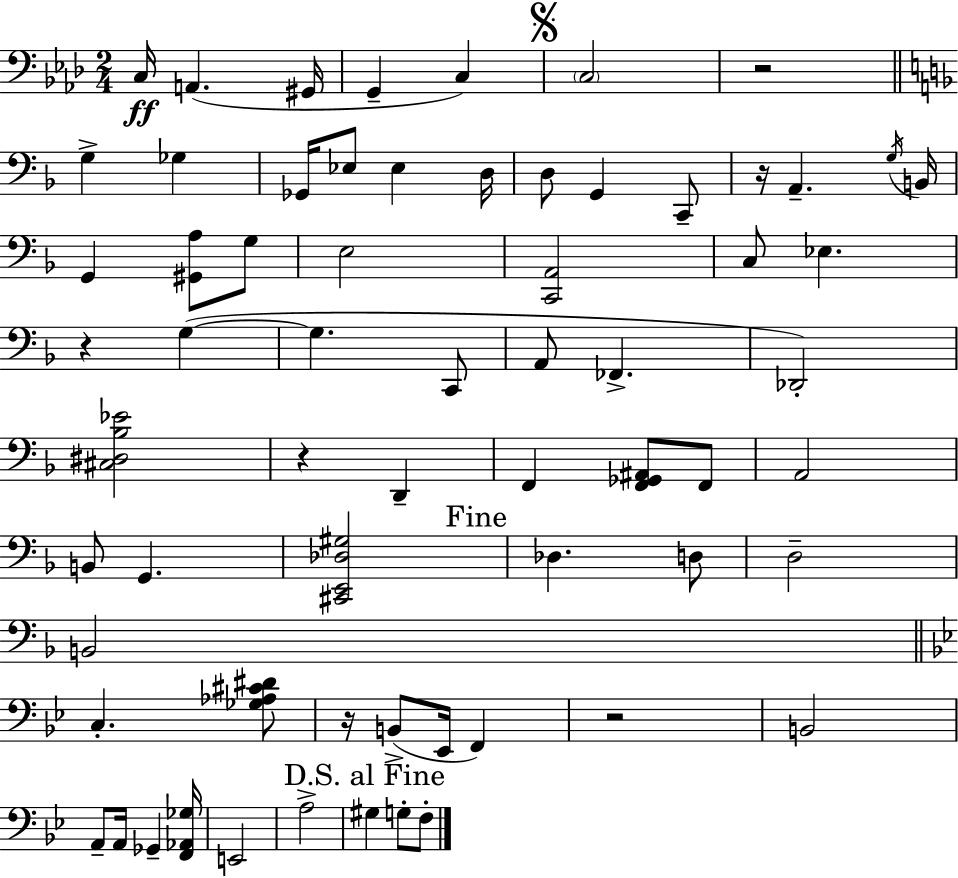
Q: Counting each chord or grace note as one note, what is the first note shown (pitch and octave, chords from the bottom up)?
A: C3